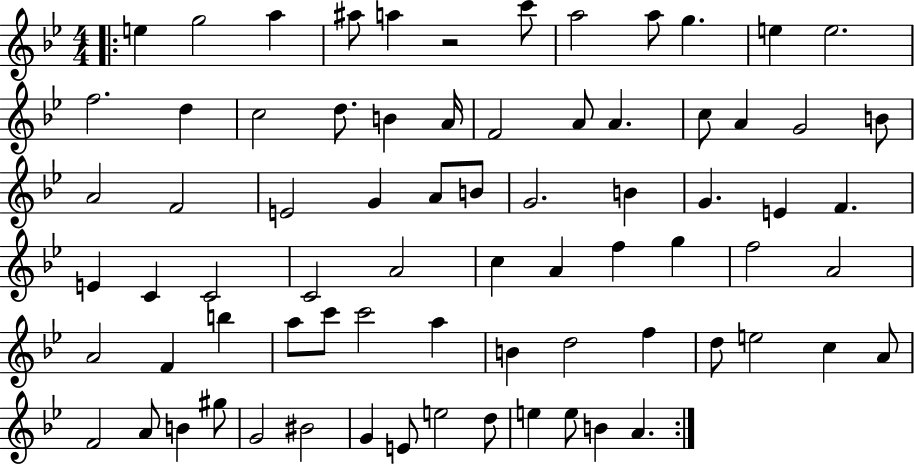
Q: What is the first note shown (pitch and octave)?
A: E5